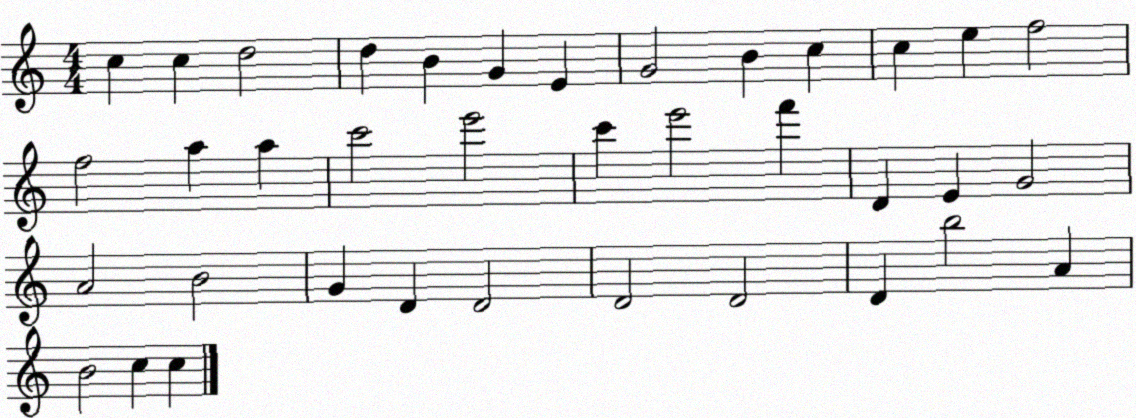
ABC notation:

X:1
T:
M:4/4
L:1/8
K:C
c2 c2 d4 | d2 B2 G2 E2 | G4 B2 c2 | c2 e2 f4 |
f4 a2 a2 | c'4 e'4 | c'2 e'4 f'2 | D2 E2 G4 |
A4 B4 | G2 D2 D4 | D4 D4 | D2 b4 A2 |
B4 c2 c2 |]